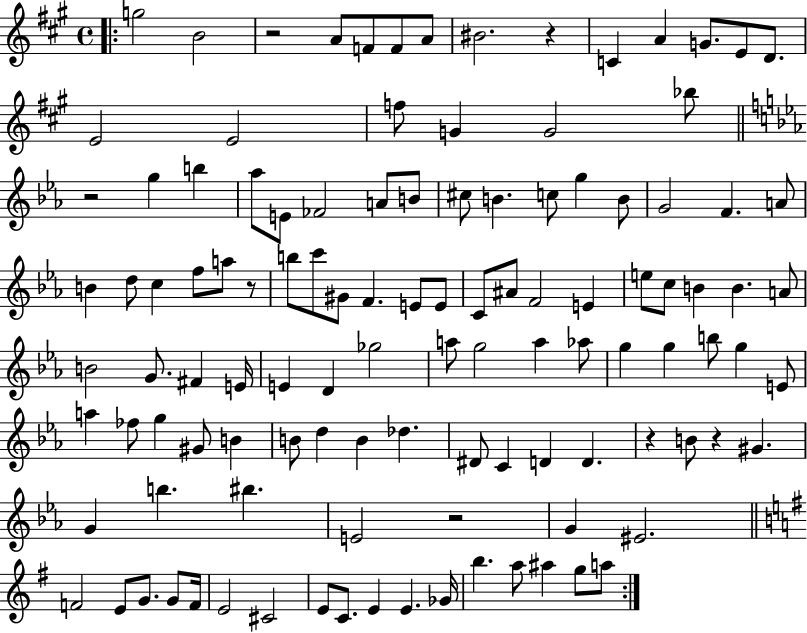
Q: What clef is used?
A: treble